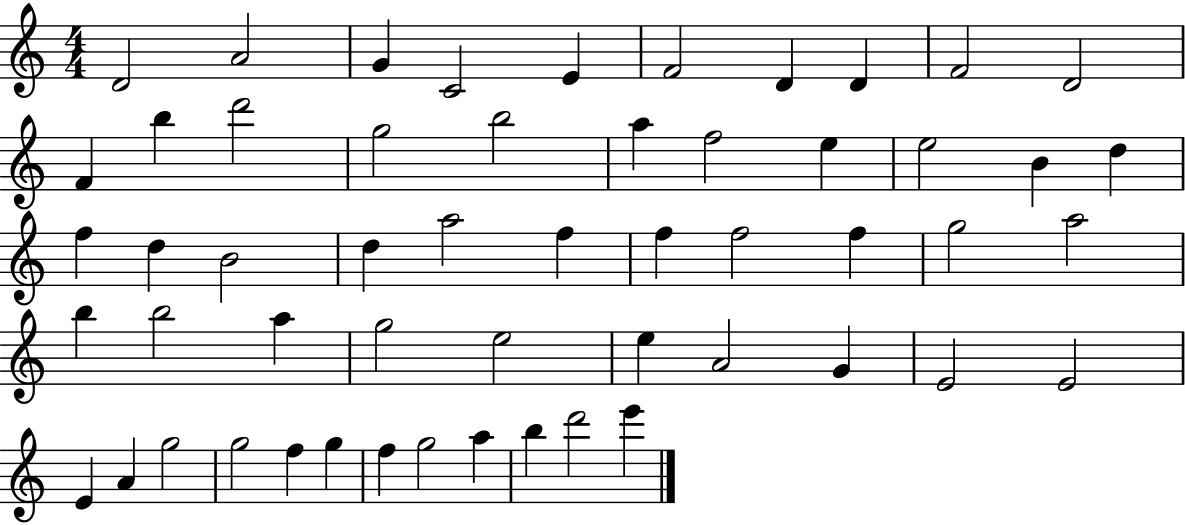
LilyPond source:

{
  \clef treble
  \numericTimeSignature
  \time 4/4
  \key c \major
  d'2 a'2 | g'4 c'2 e'4 | f'2 d'4 d'4 | f'2 d'2 | \break f'4 b''4 d'''2 | g''2 b''2 | a''4 f''2 e''4 | e''2 b'4 d''4 | \break f''4 d''4 b'2 | d''4 a''2 f''4 | f''4 f''2 f''4 | g''2 a''2 | \break b''4 b''2 a''4 | g''2 e''2 | e''4 a'2 g'4 | e'2 e'2 | \break e'4 a'4 g''2 | g''2 f''4 g''4 | f''4 g''2 a''4 | b''4 d'''2 e'''4 | \break \bar "|."
}